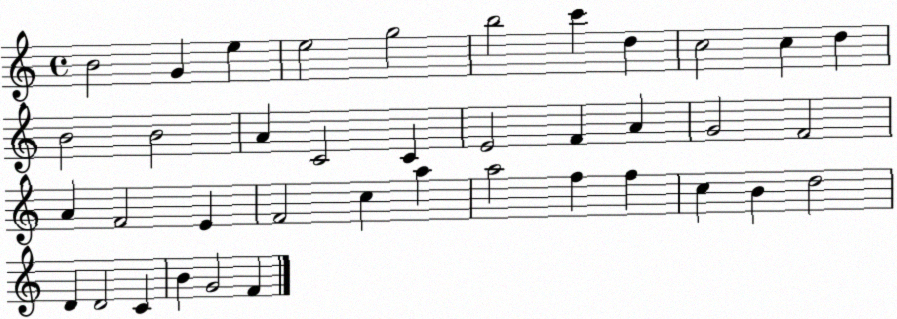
X:1
T:
M:C
L:1/8
K:C
B4 G2 e2 | e4 g4 | b4 c'2 d2 | c4 c2 d2 |
B4 B4 | A2 C4 C2 | E4 F2 A2 | G4 F4 |
A2 F4 E2 | F4 c2 a2 | a4 f2 f2 | c2 B2 d4 |
D2 D4 C2 | B2 G4 F2 |]